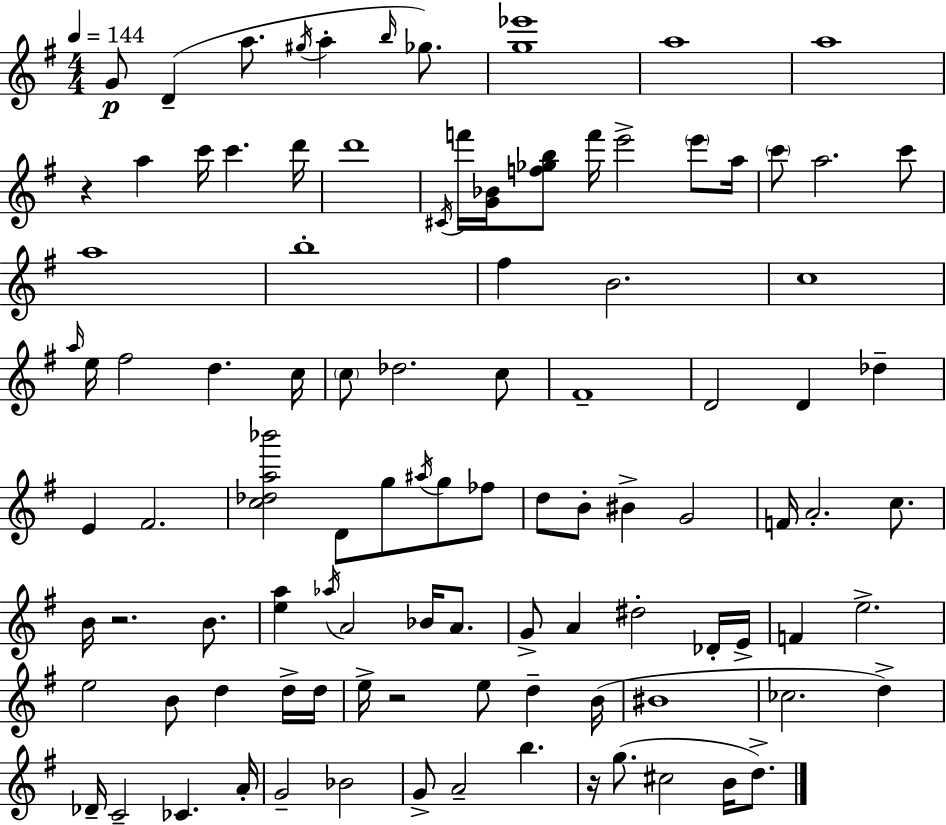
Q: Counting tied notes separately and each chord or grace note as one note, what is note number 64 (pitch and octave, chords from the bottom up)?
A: Bb4